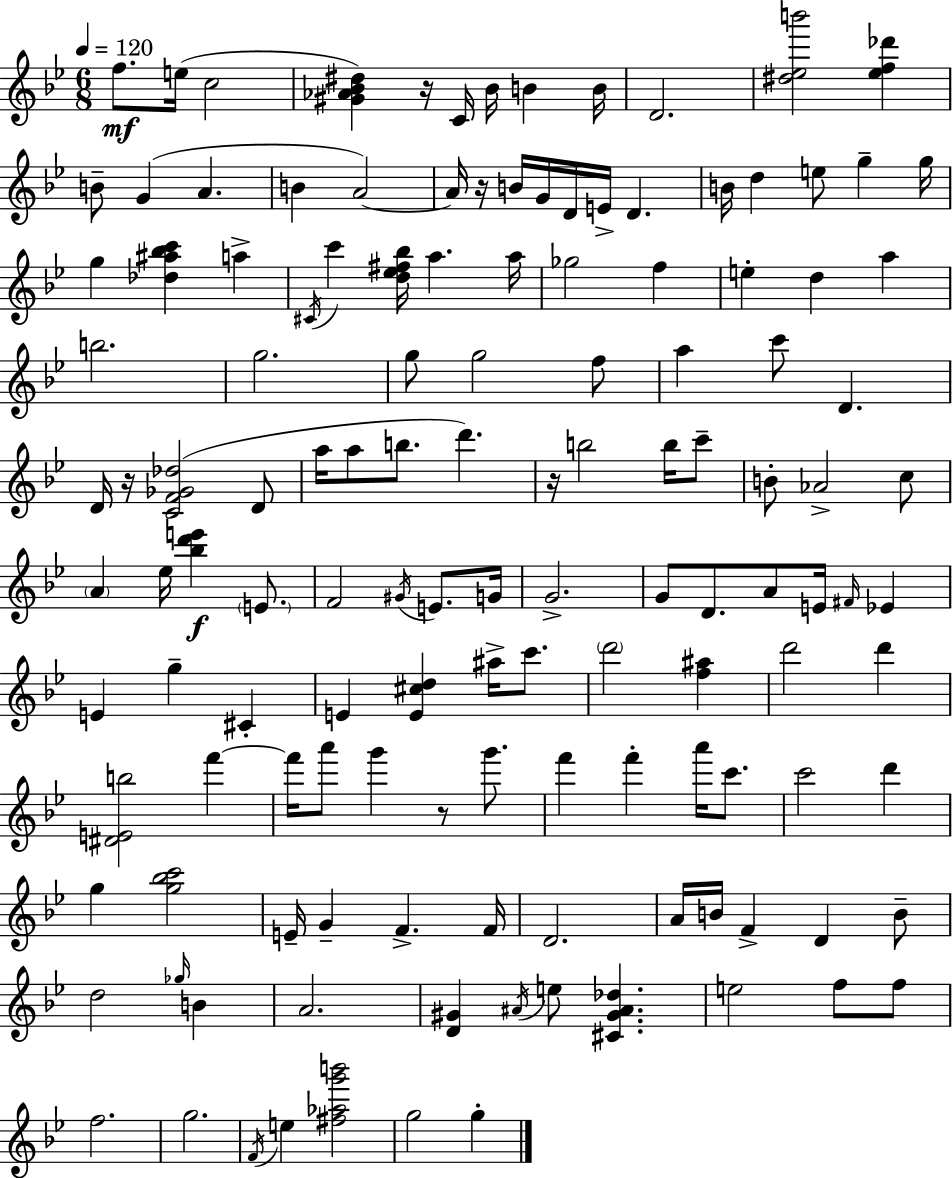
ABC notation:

X:1
T:
M:6/8
L:1/8
Q:1/4=120
K:Bb
!mf!f3/2 (=e/2 c4 | [^G_AB^d]2) z/2 C/2 B/2 =B2 =B/2 | D6 | [^de=b']4 [ef_d']2 |
!tenuto!=B (G2 A3 | =B2 A4-) | A/2 z/2 =B/2 G/2 D/2 !accent!=E/2 D3 | =B/2 d2 =e !tenuto!g2 g/2 |
g2 [_d^abc']2 !accent!=a2 | {/^C/2} =c'2 [de^fb]/2 a3 a/2 | _g4 f2 | .=e2 d2 a2 |
=b6 | g6 | g g4 f | a2 c' D3 |
D/2 z/2 ([CF_G_d]4 =D | a/2 a =b3/2 d'3) | z/2 =b4 =b/2 !tenuto!c' | .=B !accent!_A4 c |
A2 e/2 !f![bd'=e']2 =E3/2 | F4 {/^G/2} =E3/2 =G/2 | !accent!G6 | G D3/2 A =E/2 {^F/2} _E2 |
=E2 !tenuto!g2 .^C2 | =E2 [=E^cd]2 !accent!^a/2 =c'3/2 | d'4 [f^a]2 | d'4 d'2 |
[^D=E=b]4 f'2- | f'/2 a' g'2 z g'3/2 | f'2 .f'2 a'/2 c'3/2 | c'4 d'2 |
g2 [gbc']4 | !tenuto!=E/2 !tenuto!G2 !accent!F3 F/2 | D6 | A/2 =B/2 !accent!F2 D2 !tenuto!=B |
d4 {_g/2} =B2 | A6 | [D^G]2 {/^A/2} =e [^C^G^A_d]3 | =e4 f f |
f6 | g6 | {/F/2} =e2 [^f_ag'=b']4 | g4 .g2 |]